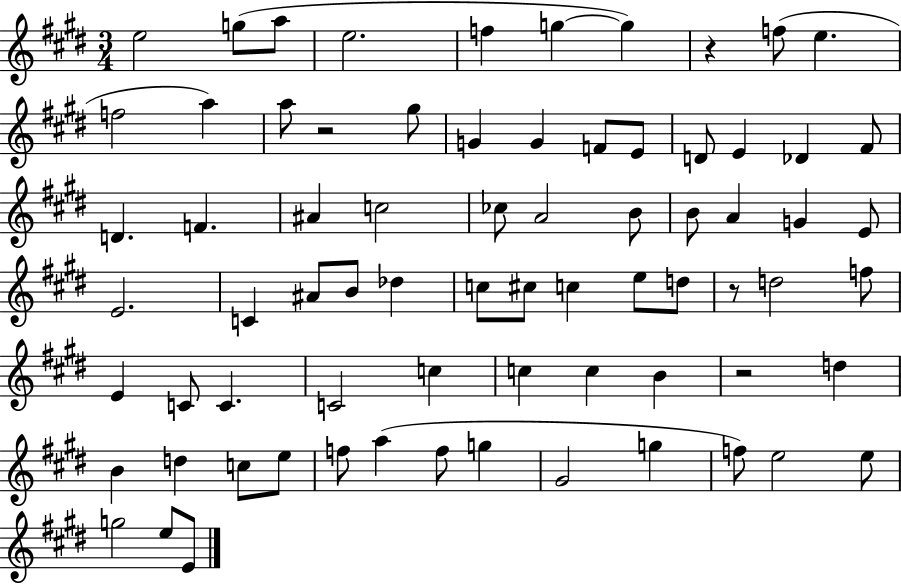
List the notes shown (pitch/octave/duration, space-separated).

E5/h G5/e A5/e E5/h. F5/q G5/q G5/q R/q F5/e E5/q. F5/h A5/q A5/e R/h G#5/e G4/q G4/q F4/e E4/e D4/e E4/q Db4/q F#4/e D4/q. F4/q. A#4/q C5/h Cb5/e A4/h B4/e B4/e A4/q G4/q E4/e E4/h. C4/q A#4/e B4/e Db5/q C5/e C#5/e C5/q E5/e D5/e R/e D5/h F5/e E4/q C4/e C4/q. C4/h C5/q C5/q C5/q B4/q R/h D5/q B4/q D5/q C5/e E5/e F5/e A5/q F5/e G5/q G#4/h G5/q F5/e E5/h E5/e G5/h E5/e E4/e